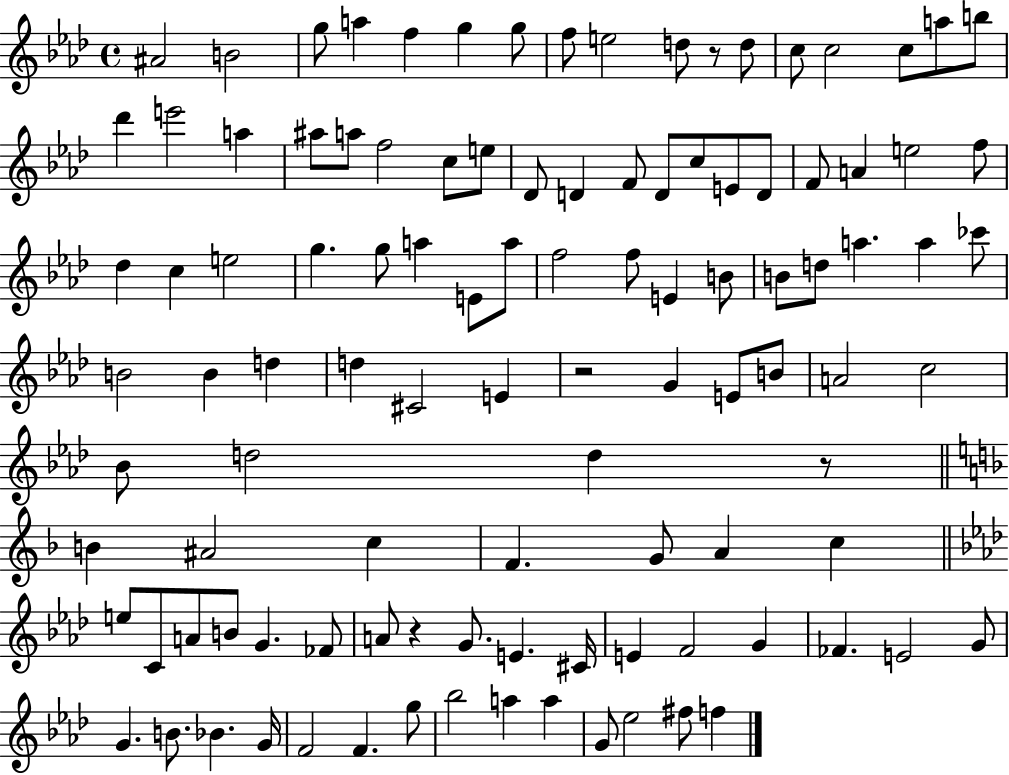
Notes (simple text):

A#4/h B4/h G5/e A5/q F5/q G5/q G5/e F5/e E5/h D5/e R/e D5/e C5/e C5/h C5/e A5/e B5/e Db6/q E6/h A5/q A#5/e A5/e F5/h C5/e E5/e Db4/e D4/q F4/e D4/e C5/e E4/e D4/e F4/e A4/q E5/h F5/e Db5/q C5/q E5/h G5/q. G5/e A5/q E4/e A5/e F5/h F5/e E4/q B4/e B4/e D5/e A5/q. A5/q Cb6/e B4/h B4/q D5/q D5/q C#4/h E4/q R/h G4/q E4/e B4/e A4/h C5/h Bb4/e D5/h D5/q R/e B4/q A#4/h C5/q F4/q. G4/e A4/q C5/q E5/e C4/e A4/e B4/e G4/q. Fb4/e A4/e R/q G4/e. E4/q. C#4/s E4/q F4/h G4/q Fb4/q. E4/h G4/e G4/q. B4/e. Bb4/q. G4/s F4/h F4/q. G5/e Bb5/h A5/q A5/q G4/e Eb5/h F#5/e F5/q